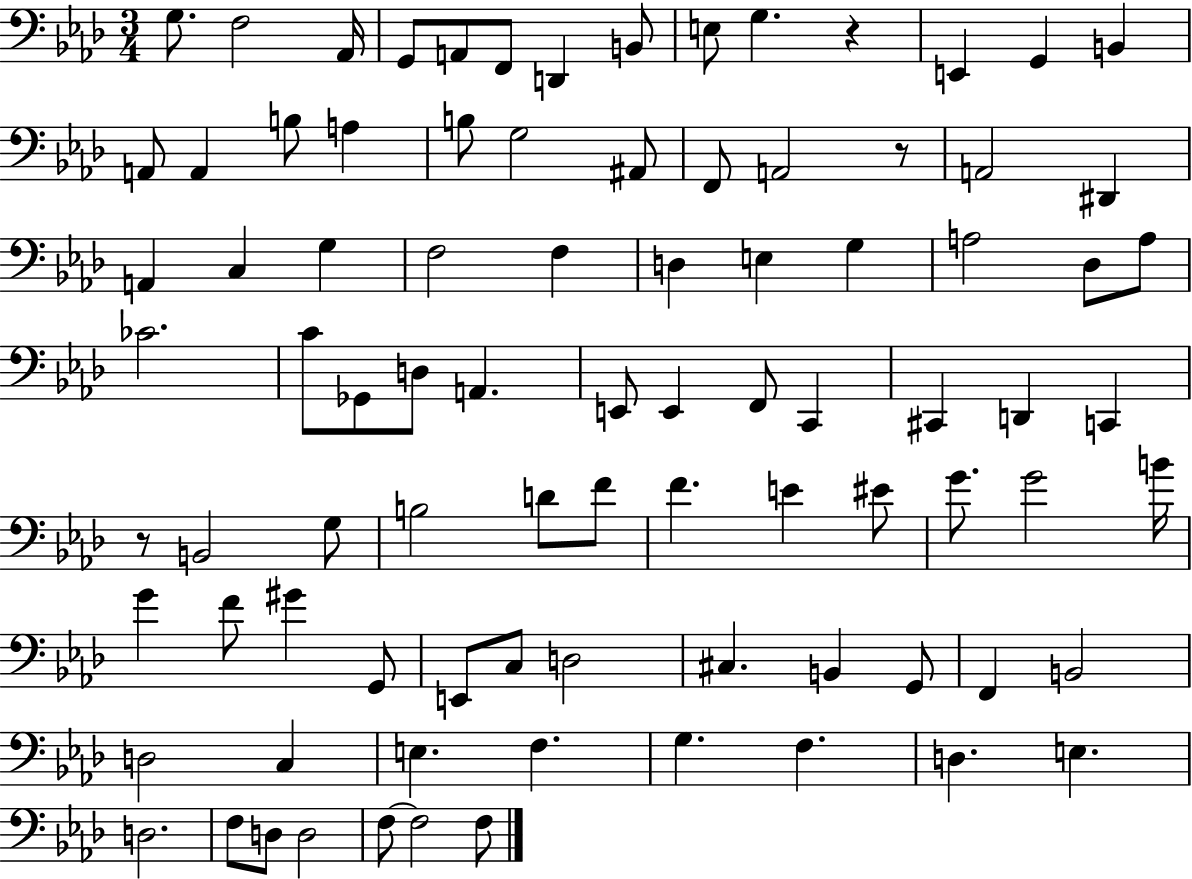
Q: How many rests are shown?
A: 3